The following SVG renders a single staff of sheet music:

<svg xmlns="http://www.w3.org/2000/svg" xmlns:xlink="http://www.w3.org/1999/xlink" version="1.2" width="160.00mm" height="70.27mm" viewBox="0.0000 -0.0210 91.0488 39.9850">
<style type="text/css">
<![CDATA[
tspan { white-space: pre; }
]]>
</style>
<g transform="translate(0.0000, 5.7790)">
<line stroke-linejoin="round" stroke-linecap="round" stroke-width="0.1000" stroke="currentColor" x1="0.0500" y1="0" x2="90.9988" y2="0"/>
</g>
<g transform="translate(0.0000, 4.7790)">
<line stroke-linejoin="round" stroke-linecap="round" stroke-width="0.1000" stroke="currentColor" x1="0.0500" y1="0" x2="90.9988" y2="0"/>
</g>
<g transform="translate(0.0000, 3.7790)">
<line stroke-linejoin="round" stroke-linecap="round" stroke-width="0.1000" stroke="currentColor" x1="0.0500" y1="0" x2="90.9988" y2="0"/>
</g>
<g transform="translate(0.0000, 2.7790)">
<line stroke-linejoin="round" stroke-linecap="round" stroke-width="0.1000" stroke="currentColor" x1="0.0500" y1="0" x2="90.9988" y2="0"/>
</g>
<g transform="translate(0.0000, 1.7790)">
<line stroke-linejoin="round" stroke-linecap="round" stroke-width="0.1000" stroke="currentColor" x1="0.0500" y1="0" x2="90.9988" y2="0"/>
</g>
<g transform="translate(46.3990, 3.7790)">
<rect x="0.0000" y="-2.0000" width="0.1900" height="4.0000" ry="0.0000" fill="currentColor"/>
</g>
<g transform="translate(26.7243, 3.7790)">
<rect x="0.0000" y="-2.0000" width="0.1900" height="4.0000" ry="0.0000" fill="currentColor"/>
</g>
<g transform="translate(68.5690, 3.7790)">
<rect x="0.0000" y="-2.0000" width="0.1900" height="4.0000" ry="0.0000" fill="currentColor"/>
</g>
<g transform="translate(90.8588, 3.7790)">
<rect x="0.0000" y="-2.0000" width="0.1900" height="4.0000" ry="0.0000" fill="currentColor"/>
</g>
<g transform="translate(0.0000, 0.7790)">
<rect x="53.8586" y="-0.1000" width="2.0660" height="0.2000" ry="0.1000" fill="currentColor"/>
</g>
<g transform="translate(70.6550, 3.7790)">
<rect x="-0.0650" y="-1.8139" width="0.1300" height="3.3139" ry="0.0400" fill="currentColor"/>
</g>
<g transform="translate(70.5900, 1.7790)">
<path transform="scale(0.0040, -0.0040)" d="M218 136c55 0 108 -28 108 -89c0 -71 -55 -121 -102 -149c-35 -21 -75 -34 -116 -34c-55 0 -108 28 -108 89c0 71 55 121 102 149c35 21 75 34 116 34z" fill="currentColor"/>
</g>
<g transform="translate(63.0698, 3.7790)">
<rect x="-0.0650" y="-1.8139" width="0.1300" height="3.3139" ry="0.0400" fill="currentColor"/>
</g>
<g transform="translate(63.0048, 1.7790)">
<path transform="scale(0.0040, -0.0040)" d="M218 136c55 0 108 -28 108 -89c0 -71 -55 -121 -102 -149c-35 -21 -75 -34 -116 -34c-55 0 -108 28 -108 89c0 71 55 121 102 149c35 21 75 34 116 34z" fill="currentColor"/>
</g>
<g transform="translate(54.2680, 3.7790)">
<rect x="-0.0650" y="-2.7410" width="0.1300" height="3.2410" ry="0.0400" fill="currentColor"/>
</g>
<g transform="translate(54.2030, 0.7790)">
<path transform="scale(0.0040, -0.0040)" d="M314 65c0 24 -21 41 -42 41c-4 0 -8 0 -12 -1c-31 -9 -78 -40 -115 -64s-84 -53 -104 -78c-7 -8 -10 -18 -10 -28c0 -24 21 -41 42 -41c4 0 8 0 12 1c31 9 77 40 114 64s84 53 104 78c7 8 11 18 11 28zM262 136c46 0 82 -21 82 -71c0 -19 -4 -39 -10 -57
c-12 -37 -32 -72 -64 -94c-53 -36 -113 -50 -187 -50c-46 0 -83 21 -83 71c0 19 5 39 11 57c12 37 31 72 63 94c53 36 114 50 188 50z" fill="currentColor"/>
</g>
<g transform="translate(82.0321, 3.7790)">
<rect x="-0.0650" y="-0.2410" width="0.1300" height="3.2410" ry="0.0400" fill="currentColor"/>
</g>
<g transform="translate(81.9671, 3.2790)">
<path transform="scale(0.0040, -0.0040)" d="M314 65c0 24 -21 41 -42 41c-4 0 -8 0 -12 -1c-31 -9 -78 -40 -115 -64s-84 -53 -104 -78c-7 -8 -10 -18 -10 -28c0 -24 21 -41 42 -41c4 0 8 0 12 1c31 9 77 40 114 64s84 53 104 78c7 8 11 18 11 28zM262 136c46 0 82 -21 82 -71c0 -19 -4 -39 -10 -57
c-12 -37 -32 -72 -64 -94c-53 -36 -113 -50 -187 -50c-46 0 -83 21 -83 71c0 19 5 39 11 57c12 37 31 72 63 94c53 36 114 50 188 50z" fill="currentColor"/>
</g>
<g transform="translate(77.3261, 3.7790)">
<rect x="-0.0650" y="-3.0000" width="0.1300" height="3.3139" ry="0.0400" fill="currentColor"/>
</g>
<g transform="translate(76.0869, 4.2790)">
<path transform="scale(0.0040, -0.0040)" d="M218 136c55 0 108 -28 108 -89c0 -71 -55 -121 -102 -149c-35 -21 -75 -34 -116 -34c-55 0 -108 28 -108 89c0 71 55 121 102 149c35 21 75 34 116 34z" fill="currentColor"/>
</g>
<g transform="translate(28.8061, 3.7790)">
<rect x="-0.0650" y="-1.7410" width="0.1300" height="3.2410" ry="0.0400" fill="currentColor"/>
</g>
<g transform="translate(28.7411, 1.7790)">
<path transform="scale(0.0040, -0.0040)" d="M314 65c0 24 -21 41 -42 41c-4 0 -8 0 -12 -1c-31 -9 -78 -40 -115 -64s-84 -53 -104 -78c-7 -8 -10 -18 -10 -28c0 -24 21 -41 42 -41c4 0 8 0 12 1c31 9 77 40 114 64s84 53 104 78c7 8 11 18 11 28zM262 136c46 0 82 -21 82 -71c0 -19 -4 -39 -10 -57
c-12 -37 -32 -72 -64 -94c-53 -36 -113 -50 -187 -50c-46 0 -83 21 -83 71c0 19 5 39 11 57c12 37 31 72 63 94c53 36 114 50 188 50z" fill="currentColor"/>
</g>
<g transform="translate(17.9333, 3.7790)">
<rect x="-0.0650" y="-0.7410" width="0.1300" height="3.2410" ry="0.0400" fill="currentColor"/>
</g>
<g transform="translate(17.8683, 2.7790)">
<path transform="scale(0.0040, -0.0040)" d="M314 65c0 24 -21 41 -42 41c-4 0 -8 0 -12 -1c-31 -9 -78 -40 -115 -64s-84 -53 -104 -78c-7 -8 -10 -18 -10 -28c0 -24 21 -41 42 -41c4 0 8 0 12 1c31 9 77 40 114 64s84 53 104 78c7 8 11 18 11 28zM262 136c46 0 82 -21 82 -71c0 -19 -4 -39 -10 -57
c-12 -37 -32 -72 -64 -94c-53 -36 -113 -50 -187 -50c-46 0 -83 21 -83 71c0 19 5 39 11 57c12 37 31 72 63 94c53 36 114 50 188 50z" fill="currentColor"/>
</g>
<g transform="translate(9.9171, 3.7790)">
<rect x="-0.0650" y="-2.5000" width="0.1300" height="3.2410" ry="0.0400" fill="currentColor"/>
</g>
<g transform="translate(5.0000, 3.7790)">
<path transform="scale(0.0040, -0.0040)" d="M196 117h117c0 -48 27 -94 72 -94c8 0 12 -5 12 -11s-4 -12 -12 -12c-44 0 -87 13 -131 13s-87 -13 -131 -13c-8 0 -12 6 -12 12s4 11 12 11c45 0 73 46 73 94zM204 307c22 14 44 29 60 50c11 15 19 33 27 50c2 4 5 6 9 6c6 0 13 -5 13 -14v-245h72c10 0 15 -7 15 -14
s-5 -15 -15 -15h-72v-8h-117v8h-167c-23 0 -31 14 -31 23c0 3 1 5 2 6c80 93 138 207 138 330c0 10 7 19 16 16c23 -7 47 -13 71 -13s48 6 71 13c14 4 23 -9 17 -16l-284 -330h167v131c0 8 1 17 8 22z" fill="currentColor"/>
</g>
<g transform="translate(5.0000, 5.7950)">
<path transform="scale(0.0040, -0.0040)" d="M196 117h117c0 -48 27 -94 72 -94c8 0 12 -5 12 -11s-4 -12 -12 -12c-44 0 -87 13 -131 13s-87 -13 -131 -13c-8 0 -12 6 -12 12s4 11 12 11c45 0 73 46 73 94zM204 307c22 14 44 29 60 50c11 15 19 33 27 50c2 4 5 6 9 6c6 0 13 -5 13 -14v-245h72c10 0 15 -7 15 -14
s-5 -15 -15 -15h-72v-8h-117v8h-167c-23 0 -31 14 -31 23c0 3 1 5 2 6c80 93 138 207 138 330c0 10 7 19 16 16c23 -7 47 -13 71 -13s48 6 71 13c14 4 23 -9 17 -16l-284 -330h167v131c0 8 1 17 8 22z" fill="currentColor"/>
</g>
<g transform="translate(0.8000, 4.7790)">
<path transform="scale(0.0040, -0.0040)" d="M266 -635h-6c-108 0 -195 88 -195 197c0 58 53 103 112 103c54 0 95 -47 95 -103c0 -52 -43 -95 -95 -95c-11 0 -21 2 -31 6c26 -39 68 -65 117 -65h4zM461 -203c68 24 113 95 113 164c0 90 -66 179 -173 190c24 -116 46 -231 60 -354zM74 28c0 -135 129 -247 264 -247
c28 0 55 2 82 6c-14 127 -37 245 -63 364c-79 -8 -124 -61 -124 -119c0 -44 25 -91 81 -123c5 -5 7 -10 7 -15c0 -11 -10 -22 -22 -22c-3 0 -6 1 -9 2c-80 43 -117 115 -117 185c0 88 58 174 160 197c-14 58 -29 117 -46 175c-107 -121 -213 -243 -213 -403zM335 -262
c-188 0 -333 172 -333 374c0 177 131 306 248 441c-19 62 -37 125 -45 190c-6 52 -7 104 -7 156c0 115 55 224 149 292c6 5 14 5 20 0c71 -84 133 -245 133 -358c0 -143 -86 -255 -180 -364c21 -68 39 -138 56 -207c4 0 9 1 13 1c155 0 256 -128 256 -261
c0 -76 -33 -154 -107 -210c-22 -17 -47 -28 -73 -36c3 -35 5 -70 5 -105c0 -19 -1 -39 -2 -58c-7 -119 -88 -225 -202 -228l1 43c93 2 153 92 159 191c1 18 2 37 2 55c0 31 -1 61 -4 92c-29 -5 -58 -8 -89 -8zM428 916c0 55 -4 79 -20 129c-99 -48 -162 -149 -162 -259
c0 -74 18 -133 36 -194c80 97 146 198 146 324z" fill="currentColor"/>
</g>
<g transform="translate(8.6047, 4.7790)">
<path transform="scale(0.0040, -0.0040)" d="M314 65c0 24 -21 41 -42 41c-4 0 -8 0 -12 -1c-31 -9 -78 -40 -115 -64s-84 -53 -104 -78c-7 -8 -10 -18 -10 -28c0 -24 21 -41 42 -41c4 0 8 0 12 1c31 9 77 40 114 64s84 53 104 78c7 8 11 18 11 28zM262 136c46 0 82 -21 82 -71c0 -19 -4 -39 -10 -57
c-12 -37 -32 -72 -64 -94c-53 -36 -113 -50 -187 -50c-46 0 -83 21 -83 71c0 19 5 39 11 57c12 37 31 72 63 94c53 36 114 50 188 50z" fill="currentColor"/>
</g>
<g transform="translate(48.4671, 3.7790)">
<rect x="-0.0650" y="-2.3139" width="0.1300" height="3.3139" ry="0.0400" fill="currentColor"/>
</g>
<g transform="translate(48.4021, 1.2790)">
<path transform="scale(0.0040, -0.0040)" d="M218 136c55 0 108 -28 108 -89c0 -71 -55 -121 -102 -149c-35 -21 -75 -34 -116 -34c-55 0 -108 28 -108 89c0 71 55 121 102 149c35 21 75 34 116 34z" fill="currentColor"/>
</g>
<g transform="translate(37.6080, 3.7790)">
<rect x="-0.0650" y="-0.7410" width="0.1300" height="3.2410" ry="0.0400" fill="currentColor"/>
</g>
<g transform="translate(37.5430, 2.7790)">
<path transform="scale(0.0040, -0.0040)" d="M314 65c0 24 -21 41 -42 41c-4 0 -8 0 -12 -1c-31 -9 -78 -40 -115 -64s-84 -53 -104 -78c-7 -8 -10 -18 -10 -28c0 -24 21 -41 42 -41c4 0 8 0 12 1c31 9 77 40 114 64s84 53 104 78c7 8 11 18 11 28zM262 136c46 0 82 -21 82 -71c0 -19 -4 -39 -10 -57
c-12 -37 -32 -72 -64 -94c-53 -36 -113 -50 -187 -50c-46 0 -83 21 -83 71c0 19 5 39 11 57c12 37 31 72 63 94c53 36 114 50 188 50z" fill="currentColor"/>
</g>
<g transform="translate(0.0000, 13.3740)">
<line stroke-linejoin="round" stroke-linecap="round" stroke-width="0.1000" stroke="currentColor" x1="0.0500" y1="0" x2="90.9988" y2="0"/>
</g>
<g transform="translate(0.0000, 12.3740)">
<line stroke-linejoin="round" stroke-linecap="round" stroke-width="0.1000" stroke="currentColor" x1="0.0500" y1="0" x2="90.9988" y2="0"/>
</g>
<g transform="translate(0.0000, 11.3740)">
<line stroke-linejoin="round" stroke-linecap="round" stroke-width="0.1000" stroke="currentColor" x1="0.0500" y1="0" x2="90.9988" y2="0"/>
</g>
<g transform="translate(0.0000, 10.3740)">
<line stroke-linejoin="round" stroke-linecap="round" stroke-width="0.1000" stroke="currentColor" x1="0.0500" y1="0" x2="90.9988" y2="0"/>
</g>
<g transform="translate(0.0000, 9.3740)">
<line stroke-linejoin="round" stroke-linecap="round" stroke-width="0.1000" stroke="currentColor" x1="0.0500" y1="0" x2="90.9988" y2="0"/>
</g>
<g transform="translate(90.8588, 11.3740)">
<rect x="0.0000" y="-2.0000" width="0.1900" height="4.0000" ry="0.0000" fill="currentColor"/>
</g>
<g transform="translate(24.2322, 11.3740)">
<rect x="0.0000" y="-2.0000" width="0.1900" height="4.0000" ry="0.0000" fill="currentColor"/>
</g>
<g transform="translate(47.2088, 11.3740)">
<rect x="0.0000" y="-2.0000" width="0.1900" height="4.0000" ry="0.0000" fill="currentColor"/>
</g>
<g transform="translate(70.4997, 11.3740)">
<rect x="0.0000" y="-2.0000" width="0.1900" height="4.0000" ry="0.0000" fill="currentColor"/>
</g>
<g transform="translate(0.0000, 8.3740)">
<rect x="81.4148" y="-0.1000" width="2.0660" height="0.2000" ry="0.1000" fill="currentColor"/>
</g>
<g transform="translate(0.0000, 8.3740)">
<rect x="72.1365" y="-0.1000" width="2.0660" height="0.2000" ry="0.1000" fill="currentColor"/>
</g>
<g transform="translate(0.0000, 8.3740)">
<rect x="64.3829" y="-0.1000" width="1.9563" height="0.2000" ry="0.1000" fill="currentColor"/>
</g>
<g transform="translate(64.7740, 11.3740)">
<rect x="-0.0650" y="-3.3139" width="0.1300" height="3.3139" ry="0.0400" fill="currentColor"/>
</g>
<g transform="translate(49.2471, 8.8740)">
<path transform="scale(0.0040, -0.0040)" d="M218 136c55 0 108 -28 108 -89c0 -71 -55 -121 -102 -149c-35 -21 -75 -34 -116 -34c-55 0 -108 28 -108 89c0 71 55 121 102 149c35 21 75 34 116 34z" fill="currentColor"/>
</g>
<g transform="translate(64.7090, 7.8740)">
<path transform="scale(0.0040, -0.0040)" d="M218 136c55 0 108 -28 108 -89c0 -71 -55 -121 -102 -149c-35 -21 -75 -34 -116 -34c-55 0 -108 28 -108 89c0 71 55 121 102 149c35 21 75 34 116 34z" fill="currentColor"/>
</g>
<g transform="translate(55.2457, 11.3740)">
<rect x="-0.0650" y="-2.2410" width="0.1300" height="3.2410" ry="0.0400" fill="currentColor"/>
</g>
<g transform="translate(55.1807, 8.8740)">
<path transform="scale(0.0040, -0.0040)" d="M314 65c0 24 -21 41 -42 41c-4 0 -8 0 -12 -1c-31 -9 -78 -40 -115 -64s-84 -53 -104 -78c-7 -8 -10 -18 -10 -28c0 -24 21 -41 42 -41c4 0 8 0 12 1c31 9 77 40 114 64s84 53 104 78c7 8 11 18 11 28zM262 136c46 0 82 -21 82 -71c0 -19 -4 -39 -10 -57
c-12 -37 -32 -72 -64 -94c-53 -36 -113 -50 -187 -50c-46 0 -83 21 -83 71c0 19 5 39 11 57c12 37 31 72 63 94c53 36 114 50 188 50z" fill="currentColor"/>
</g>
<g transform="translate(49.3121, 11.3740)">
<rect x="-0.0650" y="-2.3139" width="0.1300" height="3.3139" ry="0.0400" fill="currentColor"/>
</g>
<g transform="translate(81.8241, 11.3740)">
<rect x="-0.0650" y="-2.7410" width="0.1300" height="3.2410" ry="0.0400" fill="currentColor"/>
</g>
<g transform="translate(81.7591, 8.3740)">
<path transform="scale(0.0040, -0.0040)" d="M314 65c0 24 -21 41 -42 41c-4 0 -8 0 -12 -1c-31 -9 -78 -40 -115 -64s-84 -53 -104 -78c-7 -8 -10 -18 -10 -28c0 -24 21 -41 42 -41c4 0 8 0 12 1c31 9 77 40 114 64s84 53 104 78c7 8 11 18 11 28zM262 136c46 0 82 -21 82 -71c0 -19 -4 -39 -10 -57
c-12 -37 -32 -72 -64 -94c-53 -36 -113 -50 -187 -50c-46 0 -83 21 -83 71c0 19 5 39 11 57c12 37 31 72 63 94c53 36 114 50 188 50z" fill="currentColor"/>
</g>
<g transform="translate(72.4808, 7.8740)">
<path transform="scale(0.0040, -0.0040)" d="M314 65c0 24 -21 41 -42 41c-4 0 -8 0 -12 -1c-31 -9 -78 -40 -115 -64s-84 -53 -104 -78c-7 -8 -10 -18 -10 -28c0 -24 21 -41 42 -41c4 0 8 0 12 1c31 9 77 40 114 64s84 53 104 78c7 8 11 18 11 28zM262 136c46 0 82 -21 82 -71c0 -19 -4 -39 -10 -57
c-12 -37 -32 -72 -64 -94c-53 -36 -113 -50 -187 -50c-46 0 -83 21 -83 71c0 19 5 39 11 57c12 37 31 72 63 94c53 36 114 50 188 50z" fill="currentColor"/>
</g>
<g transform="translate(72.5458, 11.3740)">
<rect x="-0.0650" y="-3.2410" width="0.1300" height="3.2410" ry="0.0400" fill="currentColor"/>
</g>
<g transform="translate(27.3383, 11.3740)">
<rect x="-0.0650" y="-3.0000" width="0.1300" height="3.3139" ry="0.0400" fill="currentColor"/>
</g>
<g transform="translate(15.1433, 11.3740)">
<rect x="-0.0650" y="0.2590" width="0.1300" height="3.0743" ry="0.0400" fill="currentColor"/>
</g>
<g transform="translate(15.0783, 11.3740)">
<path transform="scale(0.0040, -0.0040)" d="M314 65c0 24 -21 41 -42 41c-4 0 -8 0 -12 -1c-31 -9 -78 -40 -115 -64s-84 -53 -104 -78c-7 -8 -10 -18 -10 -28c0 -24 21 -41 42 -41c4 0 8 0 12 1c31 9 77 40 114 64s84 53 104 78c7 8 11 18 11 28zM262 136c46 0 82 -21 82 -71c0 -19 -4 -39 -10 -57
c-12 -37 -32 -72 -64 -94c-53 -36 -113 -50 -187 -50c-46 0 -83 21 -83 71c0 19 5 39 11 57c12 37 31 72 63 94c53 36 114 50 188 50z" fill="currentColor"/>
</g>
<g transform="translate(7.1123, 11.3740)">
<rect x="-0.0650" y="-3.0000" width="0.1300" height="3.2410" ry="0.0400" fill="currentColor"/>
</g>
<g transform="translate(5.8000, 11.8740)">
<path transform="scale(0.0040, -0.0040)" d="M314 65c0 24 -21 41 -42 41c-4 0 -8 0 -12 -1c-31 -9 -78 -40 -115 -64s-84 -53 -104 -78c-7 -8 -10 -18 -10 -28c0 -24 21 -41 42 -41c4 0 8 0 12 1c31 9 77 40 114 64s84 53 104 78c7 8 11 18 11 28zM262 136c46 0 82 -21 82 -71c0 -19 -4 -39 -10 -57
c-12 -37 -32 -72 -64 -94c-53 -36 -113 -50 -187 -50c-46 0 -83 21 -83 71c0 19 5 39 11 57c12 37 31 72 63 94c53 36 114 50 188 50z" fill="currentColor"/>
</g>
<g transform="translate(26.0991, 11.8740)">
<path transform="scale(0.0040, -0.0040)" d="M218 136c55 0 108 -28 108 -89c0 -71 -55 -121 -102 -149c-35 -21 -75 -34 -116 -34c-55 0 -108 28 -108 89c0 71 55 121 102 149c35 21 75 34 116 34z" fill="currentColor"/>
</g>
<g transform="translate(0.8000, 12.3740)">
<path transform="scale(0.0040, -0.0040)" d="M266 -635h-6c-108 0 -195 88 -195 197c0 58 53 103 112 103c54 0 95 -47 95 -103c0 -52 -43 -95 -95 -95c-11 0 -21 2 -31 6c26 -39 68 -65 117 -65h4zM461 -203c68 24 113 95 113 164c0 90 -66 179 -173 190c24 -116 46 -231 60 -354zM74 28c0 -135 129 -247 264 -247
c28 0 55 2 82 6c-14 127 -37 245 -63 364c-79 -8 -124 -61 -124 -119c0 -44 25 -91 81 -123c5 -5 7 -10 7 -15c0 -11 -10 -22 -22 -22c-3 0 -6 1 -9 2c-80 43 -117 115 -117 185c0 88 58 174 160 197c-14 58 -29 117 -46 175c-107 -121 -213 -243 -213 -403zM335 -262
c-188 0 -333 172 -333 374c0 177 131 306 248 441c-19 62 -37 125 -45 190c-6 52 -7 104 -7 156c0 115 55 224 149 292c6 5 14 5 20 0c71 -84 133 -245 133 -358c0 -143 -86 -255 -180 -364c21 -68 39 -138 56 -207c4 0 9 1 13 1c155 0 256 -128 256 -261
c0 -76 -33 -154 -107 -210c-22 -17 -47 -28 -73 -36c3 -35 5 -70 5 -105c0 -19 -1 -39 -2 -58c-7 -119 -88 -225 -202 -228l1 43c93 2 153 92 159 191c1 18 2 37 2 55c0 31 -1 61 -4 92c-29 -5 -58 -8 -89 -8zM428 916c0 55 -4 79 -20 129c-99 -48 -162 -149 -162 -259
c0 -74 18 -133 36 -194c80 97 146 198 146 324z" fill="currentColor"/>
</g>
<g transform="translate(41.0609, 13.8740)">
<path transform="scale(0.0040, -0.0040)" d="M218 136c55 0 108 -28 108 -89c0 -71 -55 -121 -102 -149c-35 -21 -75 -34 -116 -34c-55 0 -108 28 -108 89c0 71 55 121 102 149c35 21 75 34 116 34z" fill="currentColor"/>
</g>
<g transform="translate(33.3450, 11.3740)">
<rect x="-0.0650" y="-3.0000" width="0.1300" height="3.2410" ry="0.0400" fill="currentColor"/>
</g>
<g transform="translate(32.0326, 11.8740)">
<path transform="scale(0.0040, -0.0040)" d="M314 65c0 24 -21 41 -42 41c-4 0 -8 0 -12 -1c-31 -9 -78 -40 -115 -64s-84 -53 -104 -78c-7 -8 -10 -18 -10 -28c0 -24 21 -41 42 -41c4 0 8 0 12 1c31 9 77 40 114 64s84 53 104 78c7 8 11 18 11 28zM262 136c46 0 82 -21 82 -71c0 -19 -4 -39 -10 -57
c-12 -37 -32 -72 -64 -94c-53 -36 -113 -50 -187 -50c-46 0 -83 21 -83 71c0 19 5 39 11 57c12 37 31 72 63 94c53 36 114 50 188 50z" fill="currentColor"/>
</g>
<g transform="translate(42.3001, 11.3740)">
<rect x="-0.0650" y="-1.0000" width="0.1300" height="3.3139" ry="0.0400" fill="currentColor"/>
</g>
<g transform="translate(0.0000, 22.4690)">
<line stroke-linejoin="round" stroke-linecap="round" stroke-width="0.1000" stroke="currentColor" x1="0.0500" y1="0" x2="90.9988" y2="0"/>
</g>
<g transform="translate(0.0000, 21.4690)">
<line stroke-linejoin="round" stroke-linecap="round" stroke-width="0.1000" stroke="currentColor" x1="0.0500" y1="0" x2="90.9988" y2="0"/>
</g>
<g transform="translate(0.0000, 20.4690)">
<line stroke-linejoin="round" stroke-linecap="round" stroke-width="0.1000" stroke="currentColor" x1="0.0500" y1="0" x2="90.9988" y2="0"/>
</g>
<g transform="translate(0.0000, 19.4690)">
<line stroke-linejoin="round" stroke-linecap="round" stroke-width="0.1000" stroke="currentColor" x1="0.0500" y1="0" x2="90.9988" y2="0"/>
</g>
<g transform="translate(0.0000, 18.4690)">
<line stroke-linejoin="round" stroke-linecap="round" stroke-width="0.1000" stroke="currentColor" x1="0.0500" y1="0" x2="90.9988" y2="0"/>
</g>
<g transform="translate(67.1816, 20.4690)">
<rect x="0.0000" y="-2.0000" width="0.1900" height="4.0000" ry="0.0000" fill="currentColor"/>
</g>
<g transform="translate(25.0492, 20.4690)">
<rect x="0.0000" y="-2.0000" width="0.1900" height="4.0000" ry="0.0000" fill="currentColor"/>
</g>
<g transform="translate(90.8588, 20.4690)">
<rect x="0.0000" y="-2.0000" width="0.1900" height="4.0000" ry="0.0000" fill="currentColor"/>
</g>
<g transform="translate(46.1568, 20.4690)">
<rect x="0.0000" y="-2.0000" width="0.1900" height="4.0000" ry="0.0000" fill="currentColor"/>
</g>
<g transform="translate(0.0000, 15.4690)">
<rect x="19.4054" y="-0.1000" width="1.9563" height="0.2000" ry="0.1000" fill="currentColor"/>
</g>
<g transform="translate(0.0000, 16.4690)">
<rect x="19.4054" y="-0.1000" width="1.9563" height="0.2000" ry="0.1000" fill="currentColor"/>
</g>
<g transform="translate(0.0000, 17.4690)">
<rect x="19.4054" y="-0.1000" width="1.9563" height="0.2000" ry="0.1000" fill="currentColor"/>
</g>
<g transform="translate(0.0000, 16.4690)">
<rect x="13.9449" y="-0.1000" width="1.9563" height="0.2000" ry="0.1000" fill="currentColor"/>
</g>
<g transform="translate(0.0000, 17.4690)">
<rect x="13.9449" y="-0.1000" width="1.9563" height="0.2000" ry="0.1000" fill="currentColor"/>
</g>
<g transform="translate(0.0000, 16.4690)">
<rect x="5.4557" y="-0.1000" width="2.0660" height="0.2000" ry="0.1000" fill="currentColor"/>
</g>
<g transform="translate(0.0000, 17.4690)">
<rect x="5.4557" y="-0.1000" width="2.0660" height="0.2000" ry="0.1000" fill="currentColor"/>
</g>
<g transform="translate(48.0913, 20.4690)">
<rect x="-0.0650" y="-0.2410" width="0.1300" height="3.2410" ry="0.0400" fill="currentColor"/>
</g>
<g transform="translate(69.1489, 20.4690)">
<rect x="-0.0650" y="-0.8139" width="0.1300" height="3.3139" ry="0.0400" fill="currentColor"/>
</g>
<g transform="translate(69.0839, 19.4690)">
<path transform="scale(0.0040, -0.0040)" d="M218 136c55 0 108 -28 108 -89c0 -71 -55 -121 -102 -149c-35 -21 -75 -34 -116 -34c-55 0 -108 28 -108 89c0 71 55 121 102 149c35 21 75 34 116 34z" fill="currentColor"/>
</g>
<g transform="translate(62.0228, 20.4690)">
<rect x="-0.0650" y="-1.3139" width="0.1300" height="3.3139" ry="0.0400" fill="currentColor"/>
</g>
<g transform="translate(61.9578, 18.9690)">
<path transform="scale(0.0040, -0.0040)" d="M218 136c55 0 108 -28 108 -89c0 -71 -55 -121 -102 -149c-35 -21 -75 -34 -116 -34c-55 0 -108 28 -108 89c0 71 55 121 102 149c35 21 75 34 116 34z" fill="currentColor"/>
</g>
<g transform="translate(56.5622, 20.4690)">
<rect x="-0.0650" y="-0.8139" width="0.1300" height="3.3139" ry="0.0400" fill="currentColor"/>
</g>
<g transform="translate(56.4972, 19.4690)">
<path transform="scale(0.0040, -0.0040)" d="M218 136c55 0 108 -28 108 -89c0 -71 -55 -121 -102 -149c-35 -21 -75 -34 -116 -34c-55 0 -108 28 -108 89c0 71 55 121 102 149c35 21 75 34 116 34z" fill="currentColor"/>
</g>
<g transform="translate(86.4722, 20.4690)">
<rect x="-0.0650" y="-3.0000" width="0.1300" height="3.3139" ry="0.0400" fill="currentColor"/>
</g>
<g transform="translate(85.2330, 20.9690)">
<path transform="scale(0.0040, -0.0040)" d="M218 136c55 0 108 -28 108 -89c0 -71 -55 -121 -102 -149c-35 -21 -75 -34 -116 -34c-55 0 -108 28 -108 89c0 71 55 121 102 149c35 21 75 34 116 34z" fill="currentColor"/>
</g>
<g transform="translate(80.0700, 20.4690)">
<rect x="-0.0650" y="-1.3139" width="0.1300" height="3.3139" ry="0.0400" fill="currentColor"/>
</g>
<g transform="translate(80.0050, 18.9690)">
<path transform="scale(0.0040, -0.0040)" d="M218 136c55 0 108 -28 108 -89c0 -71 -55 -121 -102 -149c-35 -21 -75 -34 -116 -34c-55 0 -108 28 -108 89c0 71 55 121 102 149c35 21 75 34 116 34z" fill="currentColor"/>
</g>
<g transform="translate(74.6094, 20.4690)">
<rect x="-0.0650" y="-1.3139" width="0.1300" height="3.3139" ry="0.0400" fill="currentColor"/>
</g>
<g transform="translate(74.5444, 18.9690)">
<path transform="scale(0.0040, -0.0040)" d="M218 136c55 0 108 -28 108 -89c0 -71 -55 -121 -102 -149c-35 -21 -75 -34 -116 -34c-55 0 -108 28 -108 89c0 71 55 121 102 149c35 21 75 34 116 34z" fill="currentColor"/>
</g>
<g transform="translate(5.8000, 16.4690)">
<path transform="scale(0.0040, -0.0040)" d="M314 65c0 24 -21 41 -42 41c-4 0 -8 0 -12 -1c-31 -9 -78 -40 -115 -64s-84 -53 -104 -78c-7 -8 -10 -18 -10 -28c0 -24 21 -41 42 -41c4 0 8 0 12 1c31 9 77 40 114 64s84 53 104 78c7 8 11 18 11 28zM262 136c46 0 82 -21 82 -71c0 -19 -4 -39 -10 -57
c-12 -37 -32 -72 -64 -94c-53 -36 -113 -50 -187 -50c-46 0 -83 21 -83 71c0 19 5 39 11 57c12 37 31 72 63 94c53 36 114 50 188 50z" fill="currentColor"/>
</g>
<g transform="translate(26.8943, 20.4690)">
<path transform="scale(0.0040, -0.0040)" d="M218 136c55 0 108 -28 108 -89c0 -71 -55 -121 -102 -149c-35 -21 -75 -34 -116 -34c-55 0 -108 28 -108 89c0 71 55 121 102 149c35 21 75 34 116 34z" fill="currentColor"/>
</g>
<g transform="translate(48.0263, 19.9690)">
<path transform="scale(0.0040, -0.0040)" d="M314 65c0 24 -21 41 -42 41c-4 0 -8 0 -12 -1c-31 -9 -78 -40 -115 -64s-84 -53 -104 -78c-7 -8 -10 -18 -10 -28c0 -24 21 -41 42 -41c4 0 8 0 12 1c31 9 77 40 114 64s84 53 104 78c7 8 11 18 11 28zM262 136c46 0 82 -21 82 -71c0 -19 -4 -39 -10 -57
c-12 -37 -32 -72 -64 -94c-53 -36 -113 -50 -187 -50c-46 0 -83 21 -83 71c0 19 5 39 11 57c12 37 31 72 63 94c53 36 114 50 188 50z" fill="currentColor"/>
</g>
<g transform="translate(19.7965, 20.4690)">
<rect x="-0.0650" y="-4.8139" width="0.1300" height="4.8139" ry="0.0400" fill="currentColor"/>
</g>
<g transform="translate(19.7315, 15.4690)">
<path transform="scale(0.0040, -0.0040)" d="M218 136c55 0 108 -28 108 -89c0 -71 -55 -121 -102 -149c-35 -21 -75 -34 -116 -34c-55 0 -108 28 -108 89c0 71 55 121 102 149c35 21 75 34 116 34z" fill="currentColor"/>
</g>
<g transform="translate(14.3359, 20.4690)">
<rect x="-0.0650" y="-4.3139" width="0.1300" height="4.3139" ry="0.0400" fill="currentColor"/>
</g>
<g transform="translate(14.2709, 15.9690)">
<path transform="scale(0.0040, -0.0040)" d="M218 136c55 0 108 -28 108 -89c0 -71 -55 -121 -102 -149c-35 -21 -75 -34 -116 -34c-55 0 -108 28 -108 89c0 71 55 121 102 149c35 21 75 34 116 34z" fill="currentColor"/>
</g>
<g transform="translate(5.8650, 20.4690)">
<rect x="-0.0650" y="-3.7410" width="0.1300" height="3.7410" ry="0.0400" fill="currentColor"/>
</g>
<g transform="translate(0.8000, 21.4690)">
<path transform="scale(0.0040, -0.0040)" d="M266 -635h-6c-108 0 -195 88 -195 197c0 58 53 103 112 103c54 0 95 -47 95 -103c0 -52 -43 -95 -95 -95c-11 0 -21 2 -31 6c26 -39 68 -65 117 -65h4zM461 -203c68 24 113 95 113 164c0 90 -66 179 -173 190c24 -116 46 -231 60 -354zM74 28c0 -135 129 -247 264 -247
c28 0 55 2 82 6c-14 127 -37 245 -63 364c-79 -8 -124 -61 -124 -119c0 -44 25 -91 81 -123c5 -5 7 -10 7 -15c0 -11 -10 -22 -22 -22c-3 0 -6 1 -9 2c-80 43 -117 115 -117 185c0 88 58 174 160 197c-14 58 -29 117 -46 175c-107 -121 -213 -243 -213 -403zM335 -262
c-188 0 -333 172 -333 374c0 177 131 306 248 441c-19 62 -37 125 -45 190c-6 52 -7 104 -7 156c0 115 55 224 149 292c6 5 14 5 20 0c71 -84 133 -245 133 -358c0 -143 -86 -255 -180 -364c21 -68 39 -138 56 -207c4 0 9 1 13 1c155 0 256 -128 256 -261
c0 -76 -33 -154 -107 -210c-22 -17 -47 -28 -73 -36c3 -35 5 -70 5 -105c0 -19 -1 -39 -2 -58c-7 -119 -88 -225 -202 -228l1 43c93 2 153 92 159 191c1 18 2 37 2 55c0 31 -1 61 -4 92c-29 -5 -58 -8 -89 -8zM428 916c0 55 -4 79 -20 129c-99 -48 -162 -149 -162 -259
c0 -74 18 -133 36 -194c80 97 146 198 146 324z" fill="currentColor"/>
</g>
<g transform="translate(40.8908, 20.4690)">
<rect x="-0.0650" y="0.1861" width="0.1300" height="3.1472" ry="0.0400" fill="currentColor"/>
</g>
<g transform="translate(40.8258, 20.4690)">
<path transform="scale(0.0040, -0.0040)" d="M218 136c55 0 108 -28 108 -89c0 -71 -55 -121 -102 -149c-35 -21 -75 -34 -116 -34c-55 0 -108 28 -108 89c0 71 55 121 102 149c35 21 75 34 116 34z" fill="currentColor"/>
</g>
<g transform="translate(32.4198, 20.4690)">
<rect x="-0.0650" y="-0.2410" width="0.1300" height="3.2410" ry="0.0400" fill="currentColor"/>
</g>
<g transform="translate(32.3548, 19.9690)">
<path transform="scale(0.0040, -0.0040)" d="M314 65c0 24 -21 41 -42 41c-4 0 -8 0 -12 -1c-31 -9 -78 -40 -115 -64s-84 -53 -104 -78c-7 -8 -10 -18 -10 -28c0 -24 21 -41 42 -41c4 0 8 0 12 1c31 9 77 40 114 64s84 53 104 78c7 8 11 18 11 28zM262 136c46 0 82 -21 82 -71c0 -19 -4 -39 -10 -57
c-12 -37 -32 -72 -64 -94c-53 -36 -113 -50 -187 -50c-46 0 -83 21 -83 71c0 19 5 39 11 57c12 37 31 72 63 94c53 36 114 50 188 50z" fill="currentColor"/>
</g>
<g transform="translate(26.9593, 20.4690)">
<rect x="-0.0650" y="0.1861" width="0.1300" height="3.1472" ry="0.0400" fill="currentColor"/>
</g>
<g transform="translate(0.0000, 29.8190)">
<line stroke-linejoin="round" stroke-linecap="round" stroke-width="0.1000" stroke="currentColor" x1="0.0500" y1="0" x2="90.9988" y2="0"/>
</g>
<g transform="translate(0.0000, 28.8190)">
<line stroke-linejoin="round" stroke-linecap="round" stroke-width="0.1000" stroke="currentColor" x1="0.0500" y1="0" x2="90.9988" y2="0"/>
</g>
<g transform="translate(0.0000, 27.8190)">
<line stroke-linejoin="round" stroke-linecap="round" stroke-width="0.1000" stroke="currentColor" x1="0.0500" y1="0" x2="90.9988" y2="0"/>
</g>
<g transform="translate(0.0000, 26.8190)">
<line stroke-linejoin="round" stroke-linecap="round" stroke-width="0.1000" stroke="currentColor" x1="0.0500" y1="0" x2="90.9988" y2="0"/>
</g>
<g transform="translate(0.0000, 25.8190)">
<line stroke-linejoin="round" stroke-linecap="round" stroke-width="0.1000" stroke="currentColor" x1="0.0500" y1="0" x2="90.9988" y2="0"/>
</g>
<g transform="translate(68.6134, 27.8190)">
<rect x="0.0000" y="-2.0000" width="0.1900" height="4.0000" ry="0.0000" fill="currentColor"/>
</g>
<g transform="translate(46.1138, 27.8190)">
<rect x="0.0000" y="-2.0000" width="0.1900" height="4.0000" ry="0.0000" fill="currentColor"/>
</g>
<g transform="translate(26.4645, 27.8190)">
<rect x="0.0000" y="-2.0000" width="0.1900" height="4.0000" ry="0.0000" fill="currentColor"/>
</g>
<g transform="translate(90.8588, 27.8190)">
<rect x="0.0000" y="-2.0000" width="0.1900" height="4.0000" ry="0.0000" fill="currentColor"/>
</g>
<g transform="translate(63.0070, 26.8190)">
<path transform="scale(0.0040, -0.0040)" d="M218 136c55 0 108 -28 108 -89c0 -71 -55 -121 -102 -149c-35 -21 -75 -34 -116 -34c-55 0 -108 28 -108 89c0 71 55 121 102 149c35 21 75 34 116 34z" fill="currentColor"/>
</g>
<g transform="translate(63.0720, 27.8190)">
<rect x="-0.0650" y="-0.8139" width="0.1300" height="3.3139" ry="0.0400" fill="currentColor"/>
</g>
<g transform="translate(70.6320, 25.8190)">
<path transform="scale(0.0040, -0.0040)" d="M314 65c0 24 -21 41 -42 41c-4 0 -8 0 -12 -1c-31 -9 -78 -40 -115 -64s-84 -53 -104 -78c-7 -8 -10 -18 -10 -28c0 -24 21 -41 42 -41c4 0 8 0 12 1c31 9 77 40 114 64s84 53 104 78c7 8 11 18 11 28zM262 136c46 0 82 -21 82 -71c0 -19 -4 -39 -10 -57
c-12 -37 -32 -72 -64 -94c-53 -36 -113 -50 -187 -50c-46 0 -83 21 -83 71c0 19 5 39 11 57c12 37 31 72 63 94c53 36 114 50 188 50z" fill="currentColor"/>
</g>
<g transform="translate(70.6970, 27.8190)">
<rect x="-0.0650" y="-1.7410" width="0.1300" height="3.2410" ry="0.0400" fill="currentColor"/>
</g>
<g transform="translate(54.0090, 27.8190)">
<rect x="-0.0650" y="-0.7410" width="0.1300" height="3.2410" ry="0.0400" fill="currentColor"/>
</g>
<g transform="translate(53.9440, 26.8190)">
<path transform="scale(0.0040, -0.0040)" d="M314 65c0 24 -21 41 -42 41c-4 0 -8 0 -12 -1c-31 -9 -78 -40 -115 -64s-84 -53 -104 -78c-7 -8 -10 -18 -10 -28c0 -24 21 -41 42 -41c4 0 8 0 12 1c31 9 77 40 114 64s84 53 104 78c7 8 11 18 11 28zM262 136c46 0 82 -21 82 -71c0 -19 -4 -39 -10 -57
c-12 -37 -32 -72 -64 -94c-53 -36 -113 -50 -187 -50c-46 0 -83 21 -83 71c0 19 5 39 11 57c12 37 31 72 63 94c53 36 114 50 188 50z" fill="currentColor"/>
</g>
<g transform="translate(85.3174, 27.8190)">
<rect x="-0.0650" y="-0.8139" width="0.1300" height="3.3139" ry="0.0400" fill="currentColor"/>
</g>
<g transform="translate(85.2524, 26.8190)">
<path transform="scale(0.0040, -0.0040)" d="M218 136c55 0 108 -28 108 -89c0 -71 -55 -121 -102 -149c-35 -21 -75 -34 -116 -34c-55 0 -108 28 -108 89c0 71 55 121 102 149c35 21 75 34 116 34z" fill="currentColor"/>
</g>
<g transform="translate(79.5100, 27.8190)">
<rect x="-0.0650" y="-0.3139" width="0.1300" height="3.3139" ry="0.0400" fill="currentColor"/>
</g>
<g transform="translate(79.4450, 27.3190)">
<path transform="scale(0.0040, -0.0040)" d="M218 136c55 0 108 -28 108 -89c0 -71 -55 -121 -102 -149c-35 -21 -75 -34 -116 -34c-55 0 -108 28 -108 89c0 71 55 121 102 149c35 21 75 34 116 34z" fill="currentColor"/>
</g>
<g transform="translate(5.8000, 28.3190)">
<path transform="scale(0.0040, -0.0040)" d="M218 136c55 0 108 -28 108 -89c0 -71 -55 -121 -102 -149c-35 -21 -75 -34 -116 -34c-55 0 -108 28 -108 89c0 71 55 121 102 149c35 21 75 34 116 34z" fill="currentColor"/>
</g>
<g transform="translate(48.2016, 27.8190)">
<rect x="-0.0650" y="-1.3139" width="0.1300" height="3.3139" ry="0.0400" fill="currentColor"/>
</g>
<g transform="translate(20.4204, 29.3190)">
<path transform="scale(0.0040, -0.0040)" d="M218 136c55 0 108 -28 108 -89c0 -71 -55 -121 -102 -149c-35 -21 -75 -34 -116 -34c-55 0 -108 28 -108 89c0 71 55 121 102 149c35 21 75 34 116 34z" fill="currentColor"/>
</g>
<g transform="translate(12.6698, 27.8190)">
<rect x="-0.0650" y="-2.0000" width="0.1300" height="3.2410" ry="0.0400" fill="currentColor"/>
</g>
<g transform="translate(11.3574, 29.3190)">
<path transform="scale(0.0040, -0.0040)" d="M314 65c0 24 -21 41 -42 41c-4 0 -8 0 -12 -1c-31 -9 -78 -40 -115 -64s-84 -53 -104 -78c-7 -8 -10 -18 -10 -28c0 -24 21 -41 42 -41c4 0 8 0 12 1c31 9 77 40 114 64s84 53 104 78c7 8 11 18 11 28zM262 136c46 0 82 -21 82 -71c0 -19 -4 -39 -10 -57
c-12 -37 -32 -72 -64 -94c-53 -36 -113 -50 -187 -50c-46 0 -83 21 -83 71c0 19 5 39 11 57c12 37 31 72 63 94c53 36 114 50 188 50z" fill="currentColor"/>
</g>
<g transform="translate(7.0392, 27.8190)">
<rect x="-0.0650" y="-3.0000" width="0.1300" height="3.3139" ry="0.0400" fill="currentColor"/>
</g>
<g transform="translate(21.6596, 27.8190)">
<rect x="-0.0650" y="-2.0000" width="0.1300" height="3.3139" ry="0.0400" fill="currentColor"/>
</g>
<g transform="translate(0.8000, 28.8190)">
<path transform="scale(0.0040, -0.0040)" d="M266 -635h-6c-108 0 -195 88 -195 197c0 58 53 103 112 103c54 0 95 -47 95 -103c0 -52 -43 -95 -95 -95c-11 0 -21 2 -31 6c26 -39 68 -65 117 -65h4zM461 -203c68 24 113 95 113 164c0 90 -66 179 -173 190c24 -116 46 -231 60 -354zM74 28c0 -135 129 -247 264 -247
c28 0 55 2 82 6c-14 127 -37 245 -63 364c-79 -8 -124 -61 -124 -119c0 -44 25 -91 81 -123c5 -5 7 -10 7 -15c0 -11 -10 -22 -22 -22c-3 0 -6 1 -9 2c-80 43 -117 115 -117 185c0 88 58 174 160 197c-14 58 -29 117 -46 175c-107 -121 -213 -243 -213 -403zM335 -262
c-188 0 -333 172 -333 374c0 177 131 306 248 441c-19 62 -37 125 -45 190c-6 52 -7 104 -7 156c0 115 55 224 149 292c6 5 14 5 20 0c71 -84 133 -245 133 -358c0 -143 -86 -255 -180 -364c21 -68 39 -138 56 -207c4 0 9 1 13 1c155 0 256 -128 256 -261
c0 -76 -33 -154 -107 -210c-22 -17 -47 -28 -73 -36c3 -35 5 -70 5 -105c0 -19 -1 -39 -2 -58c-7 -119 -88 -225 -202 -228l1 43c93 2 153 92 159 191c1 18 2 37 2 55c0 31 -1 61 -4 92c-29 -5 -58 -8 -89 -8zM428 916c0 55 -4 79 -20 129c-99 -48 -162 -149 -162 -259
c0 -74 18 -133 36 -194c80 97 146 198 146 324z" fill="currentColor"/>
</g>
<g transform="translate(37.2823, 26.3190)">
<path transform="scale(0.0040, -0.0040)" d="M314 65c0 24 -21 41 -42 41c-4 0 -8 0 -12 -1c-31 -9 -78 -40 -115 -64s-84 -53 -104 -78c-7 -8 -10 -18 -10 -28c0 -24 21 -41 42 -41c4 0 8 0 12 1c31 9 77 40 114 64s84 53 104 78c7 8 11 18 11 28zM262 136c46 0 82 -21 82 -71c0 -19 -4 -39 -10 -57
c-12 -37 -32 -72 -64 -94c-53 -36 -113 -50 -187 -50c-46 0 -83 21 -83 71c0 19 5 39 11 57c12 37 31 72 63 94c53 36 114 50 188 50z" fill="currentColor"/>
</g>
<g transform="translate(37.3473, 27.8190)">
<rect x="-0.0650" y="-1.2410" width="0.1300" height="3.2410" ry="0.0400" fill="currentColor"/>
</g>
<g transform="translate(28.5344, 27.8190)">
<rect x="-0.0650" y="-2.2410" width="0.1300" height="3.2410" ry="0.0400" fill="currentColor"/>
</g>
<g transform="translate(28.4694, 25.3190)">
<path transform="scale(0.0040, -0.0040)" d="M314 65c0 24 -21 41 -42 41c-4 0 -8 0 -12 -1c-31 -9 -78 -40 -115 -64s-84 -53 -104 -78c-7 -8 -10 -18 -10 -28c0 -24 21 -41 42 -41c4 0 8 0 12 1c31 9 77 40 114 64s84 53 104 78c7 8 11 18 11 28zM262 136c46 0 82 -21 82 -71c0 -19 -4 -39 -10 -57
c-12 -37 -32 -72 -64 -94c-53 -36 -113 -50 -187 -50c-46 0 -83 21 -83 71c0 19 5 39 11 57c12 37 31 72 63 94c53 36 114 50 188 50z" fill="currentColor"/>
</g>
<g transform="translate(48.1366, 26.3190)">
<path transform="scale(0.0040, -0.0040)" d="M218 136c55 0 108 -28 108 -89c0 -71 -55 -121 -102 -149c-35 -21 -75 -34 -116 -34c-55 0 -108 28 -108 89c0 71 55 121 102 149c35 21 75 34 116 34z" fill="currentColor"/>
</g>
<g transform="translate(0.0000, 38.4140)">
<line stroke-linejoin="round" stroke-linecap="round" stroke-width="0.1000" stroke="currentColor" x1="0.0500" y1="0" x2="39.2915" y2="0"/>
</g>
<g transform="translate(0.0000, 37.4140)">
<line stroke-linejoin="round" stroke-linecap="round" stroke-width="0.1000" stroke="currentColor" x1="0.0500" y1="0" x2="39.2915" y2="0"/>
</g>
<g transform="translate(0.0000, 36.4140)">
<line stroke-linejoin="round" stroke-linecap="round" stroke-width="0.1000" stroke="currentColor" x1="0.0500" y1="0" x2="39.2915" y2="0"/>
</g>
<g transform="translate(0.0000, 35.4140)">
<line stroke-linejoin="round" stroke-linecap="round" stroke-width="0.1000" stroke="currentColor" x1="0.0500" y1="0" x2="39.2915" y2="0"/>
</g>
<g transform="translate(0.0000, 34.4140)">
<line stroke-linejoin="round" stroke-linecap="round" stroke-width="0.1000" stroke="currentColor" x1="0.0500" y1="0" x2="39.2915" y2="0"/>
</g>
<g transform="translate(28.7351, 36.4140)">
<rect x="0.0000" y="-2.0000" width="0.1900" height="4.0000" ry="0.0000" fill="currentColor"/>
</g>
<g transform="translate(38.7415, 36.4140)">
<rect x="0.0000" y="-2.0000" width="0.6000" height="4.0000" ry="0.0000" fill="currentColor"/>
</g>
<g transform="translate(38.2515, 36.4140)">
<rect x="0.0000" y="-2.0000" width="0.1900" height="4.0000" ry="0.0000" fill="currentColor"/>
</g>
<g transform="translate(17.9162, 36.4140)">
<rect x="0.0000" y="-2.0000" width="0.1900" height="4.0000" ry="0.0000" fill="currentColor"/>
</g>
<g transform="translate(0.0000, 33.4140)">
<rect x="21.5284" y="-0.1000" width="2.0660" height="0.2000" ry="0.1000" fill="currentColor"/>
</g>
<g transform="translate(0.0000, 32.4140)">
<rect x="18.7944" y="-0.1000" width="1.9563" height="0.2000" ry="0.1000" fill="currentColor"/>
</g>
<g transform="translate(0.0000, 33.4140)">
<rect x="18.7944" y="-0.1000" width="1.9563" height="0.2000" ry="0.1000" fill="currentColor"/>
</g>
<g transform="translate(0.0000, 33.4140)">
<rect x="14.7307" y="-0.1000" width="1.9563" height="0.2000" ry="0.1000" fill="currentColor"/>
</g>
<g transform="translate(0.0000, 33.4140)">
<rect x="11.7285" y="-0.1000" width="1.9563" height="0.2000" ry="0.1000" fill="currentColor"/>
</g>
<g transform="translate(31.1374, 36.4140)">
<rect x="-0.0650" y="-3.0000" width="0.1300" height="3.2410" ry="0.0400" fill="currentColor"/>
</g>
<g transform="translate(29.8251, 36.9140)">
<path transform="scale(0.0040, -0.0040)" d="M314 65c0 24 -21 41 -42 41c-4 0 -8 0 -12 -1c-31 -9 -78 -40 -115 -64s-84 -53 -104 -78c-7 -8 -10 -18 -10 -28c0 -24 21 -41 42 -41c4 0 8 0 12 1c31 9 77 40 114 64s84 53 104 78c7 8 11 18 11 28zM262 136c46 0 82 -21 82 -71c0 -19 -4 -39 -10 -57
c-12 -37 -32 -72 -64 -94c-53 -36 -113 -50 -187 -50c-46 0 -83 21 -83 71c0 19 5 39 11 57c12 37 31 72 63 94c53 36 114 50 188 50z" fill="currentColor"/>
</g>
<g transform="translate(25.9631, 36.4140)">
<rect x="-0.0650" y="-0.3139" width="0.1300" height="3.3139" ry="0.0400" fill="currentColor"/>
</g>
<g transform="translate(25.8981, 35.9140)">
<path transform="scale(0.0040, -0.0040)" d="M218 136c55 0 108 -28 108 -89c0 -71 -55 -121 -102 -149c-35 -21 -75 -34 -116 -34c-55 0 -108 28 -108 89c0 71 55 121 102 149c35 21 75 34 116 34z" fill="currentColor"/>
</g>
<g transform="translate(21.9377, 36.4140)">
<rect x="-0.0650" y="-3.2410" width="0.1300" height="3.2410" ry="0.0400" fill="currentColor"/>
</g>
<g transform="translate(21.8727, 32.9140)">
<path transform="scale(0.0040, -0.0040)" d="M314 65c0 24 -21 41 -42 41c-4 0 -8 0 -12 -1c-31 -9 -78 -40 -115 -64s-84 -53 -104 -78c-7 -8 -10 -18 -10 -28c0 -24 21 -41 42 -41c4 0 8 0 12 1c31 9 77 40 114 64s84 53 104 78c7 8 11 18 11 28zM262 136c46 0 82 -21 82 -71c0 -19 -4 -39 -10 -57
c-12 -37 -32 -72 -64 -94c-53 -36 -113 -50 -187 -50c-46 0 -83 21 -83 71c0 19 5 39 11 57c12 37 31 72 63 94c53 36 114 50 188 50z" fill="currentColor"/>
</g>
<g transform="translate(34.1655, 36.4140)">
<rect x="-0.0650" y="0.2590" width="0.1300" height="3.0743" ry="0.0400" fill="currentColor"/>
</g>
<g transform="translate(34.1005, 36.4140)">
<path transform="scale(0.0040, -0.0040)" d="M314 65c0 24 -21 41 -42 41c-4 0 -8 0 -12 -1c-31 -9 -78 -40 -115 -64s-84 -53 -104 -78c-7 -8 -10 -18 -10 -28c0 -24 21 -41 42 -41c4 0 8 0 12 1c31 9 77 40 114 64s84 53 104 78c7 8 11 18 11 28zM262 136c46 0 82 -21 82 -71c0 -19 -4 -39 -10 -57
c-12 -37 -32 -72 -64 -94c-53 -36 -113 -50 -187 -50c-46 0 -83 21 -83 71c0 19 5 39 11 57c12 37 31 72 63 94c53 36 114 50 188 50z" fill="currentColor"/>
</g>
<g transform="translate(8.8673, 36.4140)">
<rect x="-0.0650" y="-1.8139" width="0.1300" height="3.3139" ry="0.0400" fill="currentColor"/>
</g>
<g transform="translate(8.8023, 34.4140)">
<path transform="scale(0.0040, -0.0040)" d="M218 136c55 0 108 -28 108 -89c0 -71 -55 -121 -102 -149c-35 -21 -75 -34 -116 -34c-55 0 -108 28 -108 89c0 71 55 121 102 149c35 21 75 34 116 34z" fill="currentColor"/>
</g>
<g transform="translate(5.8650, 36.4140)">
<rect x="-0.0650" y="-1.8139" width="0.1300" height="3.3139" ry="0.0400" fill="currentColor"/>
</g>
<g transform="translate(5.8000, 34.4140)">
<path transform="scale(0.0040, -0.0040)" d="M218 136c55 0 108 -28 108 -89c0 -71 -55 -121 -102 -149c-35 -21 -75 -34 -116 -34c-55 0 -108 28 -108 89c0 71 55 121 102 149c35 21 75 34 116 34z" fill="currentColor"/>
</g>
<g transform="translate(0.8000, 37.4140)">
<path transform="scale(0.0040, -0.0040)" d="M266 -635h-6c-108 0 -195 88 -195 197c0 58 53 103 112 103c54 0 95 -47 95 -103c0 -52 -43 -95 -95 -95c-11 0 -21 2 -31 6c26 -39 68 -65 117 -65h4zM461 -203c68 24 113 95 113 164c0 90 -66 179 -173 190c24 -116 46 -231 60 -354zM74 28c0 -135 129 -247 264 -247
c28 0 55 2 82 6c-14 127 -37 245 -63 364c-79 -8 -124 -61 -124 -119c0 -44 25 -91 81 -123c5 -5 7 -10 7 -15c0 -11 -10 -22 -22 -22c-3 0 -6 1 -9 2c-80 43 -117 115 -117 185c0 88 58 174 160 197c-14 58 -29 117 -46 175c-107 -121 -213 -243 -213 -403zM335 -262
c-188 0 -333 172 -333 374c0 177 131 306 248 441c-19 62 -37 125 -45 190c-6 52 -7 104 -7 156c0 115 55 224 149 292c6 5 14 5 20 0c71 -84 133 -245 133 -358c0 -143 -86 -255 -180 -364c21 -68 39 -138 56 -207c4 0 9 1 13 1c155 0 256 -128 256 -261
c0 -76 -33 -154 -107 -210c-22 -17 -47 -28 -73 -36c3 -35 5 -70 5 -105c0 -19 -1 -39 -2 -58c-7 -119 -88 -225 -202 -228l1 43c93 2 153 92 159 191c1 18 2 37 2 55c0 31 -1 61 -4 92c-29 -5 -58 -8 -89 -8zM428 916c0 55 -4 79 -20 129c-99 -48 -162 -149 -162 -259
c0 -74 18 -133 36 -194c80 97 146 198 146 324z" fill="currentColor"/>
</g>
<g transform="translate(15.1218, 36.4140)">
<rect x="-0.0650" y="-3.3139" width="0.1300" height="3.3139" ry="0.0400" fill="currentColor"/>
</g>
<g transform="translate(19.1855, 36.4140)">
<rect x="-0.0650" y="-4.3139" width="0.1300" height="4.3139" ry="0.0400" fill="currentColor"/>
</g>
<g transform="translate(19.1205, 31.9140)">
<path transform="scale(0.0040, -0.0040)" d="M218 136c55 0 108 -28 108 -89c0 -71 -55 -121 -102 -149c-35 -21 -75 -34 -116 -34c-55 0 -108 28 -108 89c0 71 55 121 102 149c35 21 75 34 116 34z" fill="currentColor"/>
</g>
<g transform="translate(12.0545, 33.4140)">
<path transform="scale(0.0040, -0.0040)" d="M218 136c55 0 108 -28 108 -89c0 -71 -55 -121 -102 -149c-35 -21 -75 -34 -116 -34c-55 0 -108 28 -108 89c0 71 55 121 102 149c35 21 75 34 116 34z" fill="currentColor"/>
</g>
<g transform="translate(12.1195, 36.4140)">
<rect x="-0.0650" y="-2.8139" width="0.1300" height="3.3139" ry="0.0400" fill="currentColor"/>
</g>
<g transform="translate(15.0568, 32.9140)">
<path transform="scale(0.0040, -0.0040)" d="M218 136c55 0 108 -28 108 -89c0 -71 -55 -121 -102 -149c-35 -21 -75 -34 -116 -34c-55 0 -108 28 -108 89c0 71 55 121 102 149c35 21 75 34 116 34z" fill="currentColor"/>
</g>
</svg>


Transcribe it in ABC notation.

X:1
T:
M:4/4
L:1/8
K:C
G4 d4 | f4 d4 | g2 a4 f2 | f2 A2 c4 |
A4 B4 | A2 A4 D2 | g2 g4 b2 | b4 a4 |
c'4 d'2 e'2 | B2 c4 B2 | c4 d2 e2 | d2 e2 e2 A2 |
A2 F4 F2 | g4 e4 | e2 d4 d2 | f4 c2 d2 |
f2 f2 a2 b2 | d'2 b4 c2 | A4 B4 |]